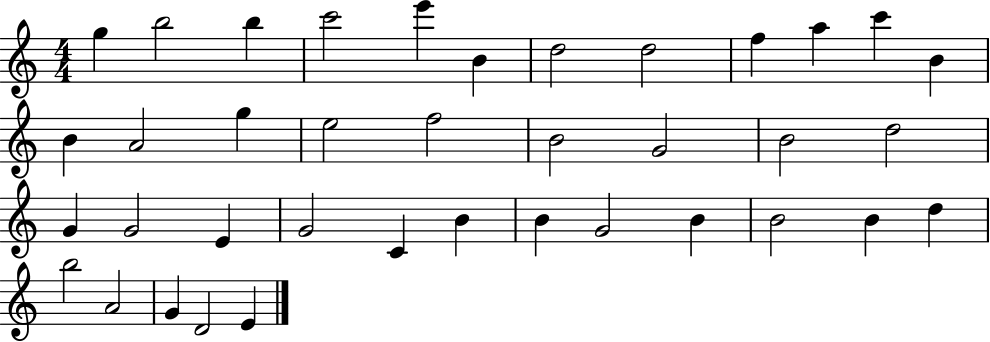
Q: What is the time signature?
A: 4/4